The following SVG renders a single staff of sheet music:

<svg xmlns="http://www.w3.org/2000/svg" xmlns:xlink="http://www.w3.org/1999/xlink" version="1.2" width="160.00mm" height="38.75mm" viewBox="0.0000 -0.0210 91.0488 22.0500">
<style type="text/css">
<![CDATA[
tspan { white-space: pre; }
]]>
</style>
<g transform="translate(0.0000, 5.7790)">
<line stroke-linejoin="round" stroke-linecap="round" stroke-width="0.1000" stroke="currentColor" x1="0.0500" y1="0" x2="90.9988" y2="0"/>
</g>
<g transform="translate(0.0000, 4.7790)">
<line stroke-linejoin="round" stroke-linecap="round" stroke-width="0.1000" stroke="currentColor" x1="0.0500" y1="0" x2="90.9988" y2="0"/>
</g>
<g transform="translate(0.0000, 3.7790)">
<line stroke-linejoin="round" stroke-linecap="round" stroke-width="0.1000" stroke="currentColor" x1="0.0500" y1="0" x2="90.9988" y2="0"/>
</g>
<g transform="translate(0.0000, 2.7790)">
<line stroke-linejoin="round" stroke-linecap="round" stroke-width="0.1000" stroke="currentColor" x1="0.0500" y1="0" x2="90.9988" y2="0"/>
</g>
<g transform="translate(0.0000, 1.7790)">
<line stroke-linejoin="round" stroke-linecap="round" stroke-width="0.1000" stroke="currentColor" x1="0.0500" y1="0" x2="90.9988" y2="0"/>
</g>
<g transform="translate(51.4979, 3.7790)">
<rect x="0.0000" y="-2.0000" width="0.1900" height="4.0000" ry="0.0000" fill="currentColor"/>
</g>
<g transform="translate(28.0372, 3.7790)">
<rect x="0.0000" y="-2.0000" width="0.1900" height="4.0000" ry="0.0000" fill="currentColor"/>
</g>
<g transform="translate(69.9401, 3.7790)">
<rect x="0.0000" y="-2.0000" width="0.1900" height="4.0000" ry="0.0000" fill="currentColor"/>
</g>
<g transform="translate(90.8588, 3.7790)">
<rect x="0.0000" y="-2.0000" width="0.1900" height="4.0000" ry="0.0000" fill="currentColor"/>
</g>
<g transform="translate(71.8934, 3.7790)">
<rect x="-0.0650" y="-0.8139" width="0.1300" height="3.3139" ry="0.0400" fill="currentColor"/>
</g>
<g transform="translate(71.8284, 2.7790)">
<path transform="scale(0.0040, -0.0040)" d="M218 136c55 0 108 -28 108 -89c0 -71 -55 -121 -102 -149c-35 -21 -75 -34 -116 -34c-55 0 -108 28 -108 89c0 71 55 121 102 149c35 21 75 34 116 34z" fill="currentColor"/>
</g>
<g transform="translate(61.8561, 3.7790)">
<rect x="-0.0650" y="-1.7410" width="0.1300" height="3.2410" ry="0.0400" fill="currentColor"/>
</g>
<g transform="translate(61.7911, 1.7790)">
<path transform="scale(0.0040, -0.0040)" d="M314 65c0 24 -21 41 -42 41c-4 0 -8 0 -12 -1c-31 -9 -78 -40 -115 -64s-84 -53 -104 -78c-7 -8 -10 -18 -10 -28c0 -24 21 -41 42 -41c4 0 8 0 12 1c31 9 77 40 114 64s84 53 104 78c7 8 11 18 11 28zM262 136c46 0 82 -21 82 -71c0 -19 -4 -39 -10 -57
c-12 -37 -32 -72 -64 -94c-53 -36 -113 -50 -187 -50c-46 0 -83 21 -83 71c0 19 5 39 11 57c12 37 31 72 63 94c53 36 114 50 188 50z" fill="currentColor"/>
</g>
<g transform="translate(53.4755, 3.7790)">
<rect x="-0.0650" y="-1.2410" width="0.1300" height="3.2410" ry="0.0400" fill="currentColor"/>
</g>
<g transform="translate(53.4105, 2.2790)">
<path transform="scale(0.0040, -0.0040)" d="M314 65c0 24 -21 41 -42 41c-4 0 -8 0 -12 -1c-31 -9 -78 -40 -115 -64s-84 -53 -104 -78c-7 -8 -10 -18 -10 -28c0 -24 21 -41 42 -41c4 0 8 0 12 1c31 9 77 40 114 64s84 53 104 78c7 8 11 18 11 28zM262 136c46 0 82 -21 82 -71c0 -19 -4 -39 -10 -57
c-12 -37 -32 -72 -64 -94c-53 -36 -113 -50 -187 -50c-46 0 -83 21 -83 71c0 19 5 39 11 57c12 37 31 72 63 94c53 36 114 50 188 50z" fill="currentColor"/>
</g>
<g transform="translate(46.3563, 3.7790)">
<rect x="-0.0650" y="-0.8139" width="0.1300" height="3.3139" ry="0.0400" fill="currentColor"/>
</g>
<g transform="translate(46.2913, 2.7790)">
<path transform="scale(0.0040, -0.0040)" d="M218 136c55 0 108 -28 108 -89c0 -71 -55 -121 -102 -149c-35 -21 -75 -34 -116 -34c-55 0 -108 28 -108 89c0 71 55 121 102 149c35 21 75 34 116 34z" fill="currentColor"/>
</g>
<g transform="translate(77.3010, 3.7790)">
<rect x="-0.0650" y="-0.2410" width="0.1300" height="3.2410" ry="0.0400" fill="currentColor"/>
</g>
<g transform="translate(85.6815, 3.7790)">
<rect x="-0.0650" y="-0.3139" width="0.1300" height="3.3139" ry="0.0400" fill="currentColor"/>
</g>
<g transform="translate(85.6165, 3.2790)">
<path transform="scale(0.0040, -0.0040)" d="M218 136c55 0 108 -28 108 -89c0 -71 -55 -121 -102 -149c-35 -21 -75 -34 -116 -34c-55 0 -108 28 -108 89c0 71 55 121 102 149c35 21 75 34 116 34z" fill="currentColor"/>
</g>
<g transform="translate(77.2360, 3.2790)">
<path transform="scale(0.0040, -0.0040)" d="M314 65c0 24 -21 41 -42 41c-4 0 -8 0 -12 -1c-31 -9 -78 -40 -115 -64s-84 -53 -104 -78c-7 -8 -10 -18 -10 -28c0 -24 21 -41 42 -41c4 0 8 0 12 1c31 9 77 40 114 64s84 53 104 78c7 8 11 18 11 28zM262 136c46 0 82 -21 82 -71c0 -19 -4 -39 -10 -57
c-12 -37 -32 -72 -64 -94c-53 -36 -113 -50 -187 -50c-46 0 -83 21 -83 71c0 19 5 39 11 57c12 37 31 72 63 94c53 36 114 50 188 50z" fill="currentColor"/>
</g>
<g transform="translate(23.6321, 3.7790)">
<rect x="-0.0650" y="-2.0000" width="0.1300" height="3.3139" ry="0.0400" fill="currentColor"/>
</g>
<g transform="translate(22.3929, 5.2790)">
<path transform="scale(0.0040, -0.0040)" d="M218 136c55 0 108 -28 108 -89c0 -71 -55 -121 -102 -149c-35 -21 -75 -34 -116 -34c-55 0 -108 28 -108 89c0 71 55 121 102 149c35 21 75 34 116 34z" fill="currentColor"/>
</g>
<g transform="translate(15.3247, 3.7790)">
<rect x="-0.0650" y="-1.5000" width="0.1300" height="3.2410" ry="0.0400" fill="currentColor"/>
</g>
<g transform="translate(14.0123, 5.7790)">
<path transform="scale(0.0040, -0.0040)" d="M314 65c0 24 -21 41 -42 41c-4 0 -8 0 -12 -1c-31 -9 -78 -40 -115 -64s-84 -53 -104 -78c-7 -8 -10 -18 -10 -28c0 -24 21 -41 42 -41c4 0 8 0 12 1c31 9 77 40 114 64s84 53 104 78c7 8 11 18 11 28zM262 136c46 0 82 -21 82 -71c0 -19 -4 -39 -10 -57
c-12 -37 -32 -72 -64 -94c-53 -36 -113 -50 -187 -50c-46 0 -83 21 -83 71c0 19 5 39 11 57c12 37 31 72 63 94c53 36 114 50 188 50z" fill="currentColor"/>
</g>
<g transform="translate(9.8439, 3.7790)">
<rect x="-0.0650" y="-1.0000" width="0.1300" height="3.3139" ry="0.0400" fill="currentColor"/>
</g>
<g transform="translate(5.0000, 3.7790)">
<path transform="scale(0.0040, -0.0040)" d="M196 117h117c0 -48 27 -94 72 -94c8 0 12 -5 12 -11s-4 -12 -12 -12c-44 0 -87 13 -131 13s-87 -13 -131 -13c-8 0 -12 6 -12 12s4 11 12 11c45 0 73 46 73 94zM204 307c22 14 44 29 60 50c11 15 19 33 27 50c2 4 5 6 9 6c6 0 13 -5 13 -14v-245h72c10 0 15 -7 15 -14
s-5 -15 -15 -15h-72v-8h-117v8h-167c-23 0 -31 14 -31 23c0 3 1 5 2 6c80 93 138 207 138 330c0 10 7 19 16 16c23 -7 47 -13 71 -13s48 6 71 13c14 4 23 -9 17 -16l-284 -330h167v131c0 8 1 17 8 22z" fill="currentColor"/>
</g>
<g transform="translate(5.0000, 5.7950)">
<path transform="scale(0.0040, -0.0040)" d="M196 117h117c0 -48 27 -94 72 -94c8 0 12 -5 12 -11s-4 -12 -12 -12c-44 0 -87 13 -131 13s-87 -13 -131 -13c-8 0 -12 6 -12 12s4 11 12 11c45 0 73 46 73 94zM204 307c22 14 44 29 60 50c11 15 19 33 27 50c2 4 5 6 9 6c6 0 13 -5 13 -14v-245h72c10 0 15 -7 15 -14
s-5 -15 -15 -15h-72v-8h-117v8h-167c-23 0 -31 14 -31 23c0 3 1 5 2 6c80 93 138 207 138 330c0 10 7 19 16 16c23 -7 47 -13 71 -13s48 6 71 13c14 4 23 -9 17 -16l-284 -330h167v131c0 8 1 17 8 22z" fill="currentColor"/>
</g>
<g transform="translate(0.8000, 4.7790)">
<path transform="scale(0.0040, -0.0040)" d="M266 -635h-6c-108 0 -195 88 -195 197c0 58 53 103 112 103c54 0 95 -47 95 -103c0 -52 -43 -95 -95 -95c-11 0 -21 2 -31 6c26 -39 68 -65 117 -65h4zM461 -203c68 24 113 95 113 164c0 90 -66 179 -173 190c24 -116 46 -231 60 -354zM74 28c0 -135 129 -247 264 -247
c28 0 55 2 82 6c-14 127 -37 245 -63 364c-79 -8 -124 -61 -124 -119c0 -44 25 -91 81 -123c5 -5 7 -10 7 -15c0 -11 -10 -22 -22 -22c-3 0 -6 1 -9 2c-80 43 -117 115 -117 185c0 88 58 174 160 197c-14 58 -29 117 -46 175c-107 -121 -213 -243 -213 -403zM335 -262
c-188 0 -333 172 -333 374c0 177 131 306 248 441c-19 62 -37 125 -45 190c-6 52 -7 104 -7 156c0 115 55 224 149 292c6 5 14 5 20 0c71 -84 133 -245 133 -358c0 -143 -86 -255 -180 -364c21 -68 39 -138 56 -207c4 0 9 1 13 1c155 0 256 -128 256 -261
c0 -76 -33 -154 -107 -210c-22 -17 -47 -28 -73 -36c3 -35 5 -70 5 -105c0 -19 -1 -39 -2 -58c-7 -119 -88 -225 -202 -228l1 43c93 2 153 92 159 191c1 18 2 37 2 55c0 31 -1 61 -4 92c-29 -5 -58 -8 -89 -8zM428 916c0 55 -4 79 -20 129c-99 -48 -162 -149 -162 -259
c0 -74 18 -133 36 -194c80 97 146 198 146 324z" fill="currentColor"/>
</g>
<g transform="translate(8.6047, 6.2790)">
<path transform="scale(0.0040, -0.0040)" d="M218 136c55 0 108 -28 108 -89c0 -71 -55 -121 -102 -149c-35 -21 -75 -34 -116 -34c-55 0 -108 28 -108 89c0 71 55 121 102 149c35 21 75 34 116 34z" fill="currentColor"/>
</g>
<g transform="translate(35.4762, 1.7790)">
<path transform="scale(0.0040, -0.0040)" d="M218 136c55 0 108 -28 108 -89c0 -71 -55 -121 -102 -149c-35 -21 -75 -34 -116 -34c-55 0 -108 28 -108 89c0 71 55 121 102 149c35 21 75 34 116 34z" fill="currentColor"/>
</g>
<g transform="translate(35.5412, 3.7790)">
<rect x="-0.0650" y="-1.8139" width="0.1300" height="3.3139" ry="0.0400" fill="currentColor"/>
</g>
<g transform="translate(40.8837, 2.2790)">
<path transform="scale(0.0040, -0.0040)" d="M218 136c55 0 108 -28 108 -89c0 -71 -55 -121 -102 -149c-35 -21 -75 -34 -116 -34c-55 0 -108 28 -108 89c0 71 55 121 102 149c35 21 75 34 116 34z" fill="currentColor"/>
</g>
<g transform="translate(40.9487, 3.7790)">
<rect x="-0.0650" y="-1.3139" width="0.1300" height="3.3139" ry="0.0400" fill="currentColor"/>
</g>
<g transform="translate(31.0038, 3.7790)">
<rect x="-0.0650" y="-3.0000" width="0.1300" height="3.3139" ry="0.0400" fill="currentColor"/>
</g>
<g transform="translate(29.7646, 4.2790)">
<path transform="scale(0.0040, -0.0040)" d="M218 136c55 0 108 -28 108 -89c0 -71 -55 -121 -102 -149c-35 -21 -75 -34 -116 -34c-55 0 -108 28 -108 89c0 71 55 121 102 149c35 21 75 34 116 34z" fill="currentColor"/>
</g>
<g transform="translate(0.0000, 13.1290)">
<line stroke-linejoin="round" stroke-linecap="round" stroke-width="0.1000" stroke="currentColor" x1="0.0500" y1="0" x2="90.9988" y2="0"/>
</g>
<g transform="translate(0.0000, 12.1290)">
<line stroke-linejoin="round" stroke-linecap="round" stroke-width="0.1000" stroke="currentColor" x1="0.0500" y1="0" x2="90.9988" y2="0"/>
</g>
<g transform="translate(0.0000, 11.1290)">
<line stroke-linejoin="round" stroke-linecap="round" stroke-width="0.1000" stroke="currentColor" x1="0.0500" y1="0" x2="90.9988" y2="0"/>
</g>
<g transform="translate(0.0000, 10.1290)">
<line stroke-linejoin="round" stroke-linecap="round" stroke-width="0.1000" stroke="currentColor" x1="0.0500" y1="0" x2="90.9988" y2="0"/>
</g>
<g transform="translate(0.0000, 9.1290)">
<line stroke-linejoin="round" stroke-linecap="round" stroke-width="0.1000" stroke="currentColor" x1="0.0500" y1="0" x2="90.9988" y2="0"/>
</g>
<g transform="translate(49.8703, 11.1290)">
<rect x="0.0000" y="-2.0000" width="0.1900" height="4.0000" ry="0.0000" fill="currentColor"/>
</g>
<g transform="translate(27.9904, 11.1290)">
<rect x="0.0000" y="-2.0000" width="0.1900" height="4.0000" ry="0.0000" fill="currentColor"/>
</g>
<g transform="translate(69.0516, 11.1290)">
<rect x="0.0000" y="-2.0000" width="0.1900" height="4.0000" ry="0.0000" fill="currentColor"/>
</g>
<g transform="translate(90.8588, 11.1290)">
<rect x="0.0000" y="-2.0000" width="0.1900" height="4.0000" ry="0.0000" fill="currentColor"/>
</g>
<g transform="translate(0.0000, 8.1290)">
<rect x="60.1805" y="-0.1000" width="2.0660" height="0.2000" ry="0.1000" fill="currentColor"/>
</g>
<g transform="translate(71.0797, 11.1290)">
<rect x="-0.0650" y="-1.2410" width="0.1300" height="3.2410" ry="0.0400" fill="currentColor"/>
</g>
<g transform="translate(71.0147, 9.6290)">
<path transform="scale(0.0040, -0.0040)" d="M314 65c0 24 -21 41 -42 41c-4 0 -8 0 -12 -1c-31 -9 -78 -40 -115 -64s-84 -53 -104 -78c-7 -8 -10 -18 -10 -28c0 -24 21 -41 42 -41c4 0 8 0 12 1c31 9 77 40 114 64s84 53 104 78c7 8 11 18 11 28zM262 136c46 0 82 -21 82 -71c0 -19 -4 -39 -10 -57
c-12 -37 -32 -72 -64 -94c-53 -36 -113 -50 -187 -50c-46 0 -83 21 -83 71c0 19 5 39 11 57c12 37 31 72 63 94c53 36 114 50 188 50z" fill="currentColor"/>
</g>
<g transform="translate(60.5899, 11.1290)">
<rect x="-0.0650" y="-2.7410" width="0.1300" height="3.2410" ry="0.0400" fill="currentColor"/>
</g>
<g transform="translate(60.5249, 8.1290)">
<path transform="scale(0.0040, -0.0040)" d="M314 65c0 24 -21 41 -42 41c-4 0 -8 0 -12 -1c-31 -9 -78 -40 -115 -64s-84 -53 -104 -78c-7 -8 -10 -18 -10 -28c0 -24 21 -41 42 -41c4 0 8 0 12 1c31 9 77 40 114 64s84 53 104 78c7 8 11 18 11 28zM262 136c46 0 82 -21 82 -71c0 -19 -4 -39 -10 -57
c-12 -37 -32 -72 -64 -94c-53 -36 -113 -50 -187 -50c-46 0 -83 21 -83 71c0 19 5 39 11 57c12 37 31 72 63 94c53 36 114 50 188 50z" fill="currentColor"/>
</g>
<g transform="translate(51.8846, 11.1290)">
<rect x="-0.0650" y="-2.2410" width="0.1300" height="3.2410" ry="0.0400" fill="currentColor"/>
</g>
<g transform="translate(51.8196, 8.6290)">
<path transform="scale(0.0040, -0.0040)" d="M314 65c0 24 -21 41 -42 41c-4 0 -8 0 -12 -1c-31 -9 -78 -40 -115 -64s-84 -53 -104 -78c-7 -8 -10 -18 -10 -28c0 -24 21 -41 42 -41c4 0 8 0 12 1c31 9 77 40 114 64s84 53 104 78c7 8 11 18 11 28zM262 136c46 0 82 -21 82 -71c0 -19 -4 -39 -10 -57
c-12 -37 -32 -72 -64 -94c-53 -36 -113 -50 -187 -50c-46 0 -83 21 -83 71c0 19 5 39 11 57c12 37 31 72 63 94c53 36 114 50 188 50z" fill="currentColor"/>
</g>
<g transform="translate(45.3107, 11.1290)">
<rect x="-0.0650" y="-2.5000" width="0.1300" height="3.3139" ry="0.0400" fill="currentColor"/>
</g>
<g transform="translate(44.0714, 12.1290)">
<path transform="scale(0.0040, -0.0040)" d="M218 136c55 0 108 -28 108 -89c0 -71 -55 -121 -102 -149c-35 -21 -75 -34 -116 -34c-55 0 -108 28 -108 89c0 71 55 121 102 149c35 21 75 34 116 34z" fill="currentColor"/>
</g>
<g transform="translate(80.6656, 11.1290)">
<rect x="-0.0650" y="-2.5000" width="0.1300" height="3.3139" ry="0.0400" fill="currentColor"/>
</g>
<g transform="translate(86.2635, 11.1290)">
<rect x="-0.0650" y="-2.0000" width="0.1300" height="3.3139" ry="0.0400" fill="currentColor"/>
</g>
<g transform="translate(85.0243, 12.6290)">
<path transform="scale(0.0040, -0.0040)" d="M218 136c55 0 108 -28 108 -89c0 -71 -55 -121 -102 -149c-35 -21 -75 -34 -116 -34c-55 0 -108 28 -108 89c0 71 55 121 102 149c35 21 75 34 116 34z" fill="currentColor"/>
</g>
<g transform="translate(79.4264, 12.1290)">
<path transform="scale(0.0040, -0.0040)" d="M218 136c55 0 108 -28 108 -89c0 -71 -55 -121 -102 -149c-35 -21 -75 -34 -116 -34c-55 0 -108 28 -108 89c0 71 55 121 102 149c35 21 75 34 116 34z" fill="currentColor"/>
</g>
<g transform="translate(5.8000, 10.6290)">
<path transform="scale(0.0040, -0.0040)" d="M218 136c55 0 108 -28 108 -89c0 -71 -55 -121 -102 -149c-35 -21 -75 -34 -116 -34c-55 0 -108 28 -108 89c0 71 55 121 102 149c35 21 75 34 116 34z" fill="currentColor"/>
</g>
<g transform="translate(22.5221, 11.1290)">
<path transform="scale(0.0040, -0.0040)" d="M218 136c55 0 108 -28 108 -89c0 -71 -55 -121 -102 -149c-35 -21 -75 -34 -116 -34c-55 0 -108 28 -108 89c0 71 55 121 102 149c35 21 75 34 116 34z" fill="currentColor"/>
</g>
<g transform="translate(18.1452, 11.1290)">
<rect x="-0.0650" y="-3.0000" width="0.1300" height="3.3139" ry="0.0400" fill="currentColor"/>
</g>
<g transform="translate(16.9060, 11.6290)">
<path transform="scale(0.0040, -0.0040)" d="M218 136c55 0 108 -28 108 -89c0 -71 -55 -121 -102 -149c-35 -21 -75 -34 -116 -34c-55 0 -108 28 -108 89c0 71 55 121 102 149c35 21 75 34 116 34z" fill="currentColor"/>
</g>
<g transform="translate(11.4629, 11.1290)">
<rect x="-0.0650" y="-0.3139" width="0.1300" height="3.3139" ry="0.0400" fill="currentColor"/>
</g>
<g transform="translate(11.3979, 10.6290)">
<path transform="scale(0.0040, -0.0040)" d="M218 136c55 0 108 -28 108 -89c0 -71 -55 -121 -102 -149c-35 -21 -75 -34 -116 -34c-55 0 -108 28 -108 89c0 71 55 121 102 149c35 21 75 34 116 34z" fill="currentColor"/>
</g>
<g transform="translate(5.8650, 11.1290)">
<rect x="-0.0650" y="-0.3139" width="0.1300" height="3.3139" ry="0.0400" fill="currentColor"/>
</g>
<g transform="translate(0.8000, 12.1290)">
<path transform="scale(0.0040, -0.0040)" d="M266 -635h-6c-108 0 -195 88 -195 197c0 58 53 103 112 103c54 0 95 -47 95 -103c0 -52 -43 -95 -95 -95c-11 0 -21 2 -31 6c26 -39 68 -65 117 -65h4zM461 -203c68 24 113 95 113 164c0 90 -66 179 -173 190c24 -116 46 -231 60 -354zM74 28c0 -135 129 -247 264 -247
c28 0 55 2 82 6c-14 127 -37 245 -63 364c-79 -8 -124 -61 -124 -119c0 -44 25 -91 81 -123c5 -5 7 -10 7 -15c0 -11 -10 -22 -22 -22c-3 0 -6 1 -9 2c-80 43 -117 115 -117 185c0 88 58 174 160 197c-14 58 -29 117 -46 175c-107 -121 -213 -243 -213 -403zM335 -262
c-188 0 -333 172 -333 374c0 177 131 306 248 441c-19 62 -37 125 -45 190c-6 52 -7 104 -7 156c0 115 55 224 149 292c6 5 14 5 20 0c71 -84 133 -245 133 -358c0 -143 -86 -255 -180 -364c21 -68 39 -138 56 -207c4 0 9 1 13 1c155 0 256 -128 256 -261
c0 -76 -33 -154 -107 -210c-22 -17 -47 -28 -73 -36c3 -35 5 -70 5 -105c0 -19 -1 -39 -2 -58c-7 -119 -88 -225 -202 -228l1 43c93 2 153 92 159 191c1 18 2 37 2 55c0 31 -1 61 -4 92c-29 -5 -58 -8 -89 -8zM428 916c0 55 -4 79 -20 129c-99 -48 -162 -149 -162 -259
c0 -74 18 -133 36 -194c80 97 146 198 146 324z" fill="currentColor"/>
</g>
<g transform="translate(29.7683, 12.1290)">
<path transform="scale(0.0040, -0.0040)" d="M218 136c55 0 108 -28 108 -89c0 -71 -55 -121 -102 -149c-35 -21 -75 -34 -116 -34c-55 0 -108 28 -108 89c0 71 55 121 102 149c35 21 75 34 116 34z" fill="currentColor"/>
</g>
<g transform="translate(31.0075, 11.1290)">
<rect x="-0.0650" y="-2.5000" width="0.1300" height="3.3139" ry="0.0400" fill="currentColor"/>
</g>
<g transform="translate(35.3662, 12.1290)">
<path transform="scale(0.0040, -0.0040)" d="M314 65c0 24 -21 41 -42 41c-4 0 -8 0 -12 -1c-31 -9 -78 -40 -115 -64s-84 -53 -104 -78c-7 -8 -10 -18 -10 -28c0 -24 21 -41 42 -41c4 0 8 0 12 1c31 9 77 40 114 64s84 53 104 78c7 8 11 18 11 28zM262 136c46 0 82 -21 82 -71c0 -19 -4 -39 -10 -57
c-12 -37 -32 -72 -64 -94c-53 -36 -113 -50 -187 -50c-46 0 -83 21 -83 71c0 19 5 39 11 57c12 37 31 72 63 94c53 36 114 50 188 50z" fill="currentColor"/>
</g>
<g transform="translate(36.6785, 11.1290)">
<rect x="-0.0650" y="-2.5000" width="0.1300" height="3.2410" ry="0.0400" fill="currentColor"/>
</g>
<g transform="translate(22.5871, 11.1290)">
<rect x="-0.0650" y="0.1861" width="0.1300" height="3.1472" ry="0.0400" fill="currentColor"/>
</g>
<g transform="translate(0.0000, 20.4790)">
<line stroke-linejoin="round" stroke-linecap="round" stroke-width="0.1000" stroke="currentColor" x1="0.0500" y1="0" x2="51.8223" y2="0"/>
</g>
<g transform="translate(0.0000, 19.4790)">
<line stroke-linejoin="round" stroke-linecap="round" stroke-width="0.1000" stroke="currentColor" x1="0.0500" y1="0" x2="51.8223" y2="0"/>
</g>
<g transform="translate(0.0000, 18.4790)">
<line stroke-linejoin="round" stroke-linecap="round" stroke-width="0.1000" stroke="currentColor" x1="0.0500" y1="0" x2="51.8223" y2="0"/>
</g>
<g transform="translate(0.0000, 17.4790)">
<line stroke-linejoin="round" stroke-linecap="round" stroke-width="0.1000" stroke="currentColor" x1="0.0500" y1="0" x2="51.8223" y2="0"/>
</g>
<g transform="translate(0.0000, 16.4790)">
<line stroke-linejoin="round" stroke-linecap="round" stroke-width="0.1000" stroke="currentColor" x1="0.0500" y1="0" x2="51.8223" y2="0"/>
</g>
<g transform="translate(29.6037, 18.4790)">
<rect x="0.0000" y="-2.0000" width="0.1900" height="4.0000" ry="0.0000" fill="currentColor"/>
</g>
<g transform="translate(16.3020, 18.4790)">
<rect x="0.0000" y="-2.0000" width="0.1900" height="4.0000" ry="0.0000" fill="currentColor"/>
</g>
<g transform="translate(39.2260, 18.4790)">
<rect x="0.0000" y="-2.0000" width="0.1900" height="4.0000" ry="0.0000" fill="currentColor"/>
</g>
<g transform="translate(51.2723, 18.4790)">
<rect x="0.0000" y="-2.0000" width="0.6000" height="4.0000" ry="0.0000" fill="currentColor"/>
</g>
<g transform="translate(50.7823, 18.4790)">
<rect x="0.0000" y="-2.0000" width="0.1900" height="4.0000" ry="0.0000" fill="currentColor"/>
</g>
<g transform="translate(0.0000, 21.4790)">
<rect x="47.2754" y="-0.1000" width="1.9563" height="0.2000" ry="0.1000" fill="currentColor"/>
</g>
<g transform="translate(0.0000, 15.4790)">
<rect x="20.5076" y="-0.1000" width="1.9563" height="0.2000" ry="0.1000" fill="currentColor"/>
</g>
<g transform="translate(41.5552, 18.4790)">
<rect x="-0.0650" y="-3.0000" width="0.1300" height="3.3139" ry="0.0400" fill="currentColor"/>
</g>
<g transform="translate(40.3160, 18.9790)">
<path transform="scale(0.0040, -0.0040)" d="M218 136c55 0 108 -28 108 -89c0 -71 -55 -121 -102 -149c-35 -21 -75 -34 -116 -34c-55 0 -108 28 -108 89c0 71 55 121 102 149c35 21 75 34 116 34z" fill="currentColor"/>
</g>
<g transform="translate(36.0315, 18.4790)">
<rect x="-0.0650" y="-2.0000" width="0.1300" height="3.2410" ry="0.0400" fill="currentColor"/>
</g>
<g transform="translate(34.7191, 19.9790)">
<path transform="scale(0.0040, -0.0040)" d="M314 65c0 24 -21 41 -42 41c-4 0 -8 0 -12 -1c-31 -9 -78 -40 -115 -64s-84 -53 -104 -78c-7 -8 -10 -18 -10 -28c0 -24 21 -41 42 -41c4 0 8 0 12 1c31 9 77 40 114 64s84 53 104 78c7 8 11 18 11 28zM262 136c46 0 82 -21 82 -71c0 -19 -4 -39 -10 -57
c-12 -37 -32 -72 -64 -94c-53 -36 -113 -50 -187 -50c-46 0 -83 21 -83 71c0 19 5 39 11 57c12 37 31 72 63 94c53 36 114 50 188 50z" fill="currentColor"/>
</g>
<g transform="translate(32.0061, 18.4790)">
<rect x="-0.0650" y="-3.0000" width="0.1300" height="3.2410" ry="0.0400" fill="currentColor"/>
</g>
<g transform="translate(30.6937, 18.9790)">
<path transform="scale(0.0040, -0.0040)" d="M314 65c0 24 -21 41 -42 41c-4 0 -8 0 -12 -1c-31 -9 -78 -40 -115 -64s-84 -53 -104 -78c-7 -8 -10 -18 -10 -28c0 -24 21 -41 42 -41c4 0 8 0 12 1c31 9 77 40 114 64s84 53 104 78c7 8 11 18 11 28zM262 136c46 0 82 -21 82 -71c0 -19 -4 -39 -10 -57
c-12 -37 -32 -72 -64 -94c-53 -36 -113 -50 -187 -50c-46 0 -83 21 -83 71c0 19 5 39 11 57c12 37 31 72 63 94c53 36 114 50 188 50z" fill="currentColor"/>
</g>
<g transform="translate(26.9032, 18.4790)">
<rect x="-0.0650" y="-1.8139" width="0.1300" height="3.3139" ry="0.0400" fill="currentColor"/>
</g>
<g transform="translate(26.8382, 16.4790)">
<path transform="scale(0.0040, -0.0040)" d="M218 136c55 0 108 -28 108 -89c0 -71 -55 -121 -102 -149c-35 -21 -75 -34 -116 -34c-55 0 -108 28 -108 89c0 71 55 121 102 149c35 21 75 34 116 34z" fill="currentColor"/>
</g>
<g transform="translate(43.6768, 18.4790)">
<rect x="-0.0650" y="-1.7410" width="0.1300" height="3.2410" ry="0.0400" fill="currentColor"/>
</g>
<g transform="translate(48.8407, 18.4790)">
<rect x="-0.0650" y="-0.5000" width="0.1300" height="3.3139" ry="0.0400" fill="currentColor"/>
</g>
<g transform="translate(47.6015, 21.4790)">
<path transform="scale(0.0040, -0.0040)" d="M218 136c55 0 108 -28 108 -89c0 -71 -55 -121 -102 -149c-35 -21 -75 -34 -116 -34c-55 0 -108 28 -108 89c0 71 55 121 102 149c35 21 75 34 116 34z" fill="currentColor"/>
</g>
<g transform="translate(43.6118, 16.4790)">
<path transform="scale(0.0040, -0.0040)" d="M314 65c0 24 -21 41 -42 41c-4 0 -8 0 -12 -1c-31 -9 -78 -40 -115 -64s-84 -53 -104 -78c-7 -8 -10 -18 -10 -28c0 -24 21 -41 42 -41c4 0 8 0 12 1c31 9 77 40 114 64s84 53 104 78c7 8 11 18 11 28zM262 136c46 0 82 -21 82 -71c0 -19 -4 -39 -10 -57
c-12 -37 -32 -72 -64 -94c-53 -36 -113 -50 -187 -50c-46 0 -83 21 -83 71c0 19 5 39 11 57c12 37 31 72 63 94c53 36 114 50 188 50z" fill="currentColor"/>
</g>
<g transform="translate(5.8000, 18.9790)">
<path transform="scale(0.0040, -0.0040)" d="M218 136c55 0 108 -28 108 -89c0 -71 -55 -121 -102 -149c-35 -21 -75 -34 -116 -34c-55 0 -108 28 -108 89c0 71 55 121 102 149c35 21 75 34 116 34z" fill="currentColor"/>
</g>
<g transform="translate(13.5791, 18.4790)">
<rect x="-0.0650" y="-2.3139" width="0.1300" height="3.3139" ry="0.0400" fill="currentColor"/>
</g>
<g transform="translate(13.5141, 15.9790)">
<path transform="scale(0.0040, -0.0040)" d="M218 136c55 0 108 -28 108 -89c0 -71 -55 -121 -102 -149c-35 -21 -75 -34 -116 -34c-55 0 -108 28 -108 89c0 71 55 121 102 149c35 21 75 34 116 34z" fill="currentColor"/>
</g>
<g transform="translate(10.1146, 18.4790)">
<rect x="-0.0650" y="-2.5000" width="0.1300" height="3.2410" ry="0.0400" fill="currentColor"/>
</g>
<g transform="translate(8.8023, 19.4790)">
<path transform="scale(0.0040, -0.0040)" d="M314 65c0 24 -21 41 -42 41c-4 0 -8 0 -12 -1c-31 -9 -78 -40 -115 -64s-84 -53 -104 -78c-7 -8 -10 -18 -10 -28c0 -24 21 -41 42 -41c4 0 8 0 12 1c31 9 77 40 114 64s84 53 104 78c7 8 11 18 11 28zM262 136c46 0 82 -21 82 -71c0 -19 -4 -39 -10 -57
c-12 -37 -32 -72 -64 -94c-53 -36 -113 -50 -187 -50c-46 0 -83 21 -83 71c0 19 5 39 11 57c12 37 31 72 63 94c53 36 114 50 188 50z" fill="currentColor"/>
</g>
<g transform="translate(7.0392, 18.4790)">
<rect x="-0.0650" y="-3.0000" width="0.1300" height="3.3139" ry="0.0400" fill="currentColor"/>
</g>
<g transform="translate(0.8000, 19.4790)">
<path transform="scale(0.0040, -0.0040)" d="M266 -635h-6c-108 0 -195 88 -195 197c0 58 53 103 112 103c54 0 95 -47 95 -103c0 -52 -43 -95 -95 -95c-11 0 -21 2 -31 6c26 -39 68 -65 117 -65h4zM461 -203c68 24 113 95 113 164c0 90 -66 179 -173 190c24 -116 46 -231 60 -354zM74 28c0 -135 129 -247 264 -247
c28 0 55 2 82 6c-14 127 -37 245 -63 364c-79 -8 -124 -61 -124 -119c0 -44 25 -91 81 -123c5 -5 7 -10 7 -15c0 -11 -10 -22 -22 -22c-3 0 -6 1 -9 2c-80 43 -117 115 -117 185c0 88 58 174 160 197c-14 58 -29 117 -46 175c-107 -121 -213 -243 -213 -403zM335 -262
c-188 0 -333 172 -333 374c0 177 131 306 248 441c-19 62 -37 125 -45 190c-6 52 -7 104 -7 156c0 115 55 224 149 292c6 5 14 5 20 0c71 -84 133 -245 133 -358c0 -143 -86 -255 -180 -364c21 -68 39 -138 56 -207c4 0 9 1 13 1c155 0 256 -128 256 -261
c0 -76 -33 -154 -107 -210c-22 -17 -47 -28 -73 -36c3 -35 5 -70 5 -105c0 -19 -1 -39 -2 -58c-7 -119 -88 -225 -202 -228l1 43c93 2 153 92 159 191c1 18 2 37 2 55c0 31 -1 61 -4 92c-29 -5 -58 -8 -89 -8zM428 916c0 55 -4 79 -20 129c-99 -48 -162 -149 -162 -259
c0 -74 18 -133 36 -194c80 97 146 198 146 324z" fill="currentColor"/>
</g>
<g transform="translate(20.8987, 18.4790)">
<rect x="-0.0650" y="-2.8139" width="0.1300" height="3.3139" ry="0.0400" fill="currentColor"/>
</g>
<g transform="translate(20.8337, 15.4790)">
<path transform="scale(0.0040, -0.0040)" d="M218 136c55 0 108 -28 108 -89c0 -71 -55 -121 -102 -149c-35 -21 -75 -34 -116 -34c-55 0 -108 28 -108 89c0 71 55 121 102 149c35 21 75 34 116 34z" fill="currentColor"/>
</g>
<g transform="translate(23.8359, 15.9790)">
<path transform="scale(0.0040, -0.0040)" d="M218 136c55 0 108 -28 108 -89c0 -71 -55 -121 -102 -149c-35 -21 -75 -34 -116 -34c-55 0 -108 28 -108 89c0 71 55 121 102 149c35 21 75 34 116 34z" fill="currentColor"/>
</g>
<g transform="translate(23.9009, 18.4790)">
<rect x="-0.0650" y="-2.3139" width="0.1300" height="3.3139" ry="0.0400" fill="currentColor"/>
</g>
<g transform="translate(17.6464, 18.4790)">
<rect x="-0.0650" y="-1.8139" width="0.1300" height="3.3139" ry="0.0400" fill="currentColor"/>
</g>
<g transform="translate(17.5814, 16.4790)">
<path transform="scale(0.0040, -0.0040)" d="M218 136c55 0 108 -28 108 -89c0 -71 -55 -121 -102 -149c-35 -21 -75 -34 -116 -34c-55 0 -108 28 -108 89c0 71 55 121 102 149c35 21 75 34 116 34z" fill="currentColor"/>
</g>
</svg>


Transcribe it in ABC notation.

X:1
T:
M:4/4
L:1/8
K:C
D2 E4 F2 | A2 f2 e2 d2 | e4 f4 | d2 c4 c2 |
c2 c2 A2 B2 | G2 G4 G2 | g4 a4 | e4 G2 F2 |
A2 G4 g2 | f2 a2 g2 f2 | A4 F4 | A2 f4 C2 |]